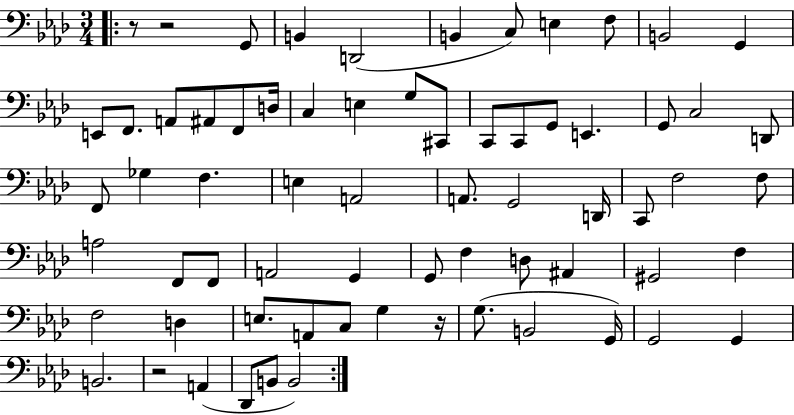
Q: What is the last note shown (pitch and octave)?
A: B2